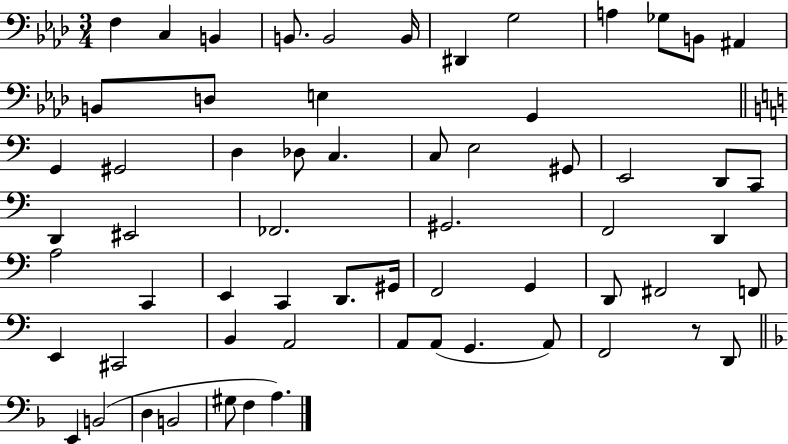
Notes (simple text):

F3/q C3/q B2/q B2/e. B2/h B2/s D#2/q G3/h A3/q Gb3/e B2/e A#2/q B2/e D3/e E3/q G2/q G2/q G#2/h D3/q Db3/e C3/q. C3/e E3/h G#2/e E2/h D2/e C2/e D2/q E#2/h Fb2/h. G#2/h. F2/h D2/q A3/h C2/q E2/q C2/q D2/e. G#2/s F2/h G2/q D2/e F#2/h F2/e E2/q C#2/h B2/q A2/h A2/e A2/e G2/q. A2/e F2/h R/e D2/e E2/q B2/h D3/q B2/h G#3/e F3/q A3/q.